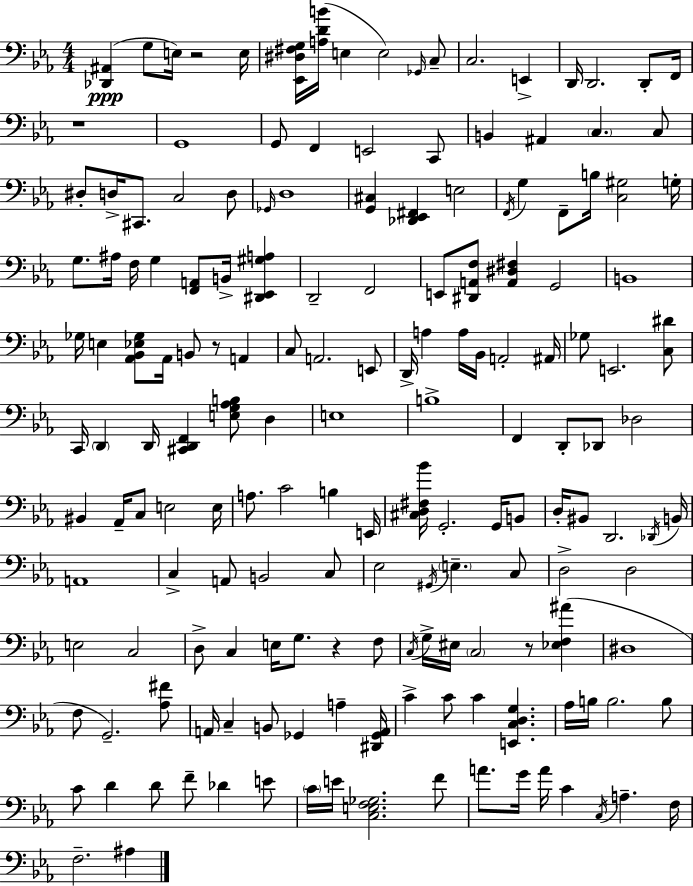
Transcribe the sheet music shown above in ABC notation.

X:1
T:
M:4/4
L:1/8
K:Eb clef=bass
(!ppp![_D,,^A,,]2 G, =E,/2) z4 =E,/2 | [E,,^D,^F,G,]/2 ([=A,=D=B]/2 =E,2 =E,4) {_G,,/2} !tenuto!C, | C,6 !accent!=E,,2 | D,,/2 D,,6 .D,, F,,/2 |
z8 | G,,8 | G,, F,,2 =E,,4 C,, | =B,,2 ^A,,2 C,3 C, |
.^D, !accent!=D,/2 ^C,,3/2 =C,4 =D, | {_G,,/2} D,8 | [G,,^C,]2 [_D,,E,,^F,,]2 =E,4 | {/F,,/2} G,2 !tenuto!F,, =B,/2 [C,^G,]4 .=G,/2 |
G,3/2 ^A,/2 F,/2 G,2 [F,,=A,,] !accent!=B,,/2 [^D,,E,,^G,=A,]2 | !tenuto!D,,4 F,,4 | =E,, [^D,,=A,,F,] [=A,,^D,^F,]2 G,,4 | =B,,8 |
_G,/2 =E,2 [A,,B,,_E,_G,] A,,/2 =B,, z =A,,2 | C, =A,,6 =E,, | !accent!D,,/2 =A,2 =A,/2 B,,/2 .=A,,4 ^A,,/2 | _G, =E,,6 [C,^D] |
C,,/2 D,,2 D,,/2 [^C,,D,,F,,]2 [=E,G,A,=B,] D,2 | =E,8 | !accent!=B,8 | F,,2 .D,, _D,, _D,4 |
^B,,2 !tenuto!A,,/2 C, =E,4 =E,/2 | =A,3/2 C4 =B,2 =E,,/2 | [^C,D,^F,B]/2 .G,,6 G,,/2 =B,, | .D,/2 ^B,, D,,6 {/_D,,/2} =B,,/2 |
=A,,8 | !accent!C,2 =A,, =B,,4 C, | E,4 {/^G,,/2} !tenuto!=E,3 C, | !accent!D,4 D,4 |
=E,4 C,4 | !accent!D, C,2 =E,/2 G,3/2 z2 F, | {/C,/2} !accent!G,/2 ^E,/2 C,4 z ([_E,F,^A]2 | ^D,8 |
F, !tenuto!G,,6) [A,^F] | =A,,/2 !tenuto!C,2 =B,, _G,,2 !tenuto!=A,2 [^D,,_G,,=A,,]/2 | !accent!C2 C C2 [=E,,C,D,G,]3 | A,/2 =B,/2 =B,6 =B, |
C D2 D !tenuto!F _D2 =E | C/2 =E/2 [C,=E,F,_G,]6 F | =A3/2 G/2 =A/2 C2 {/C,/2} !tenuto!=A,3 F,/2 | !tenuto!F,6 ^A,2 |]